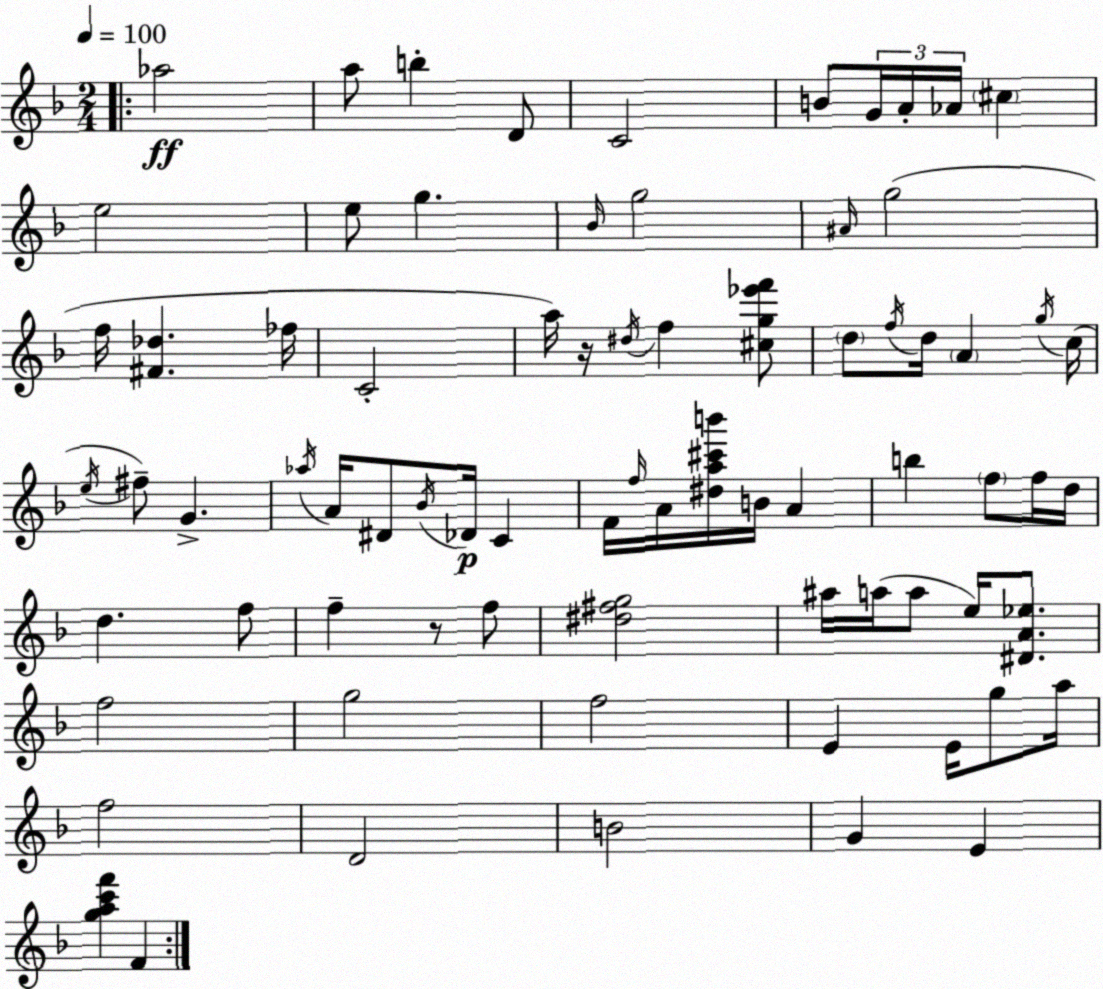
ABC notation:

X:1
T:
M:2/4
L:1/8
Q:1/4=100
K:Dm
|: !ff!_a4 | a .=b2 D | C4 | =B (3G/2 .A/2 _A/2 ^c2 |
e4 | e g3 | {B/2} g4 | {^A/2} (g4 |
f/2 [^F_d]3 _f/2 | .C4 | a/2) z/2 {/^d/2} f2 [^cg_e'f'] | d {/f/2} d/2 A2 {/g/2} (c/2 |
{/e/2} !tenuto!^f) !accent!G3 | {/_a/2} =A/2 ^D {/B/2} !p!_D/2 C2 | F/2 {f/2} A/2 [^da^c'=b']/2 =B/2 A2 | =b2 f f/2 d/2 |
d3 f | !tenuto!f2 z f | [^d^fg]4 | ^a/2 (=a/2 =a e/2) [^D=A_e]3/2 |
f4 | g4 | f4 | E2 E/2 g a/2 |
f4 | D4 | =B4 | G2 E2 |
[gac'f']2 F2 :|